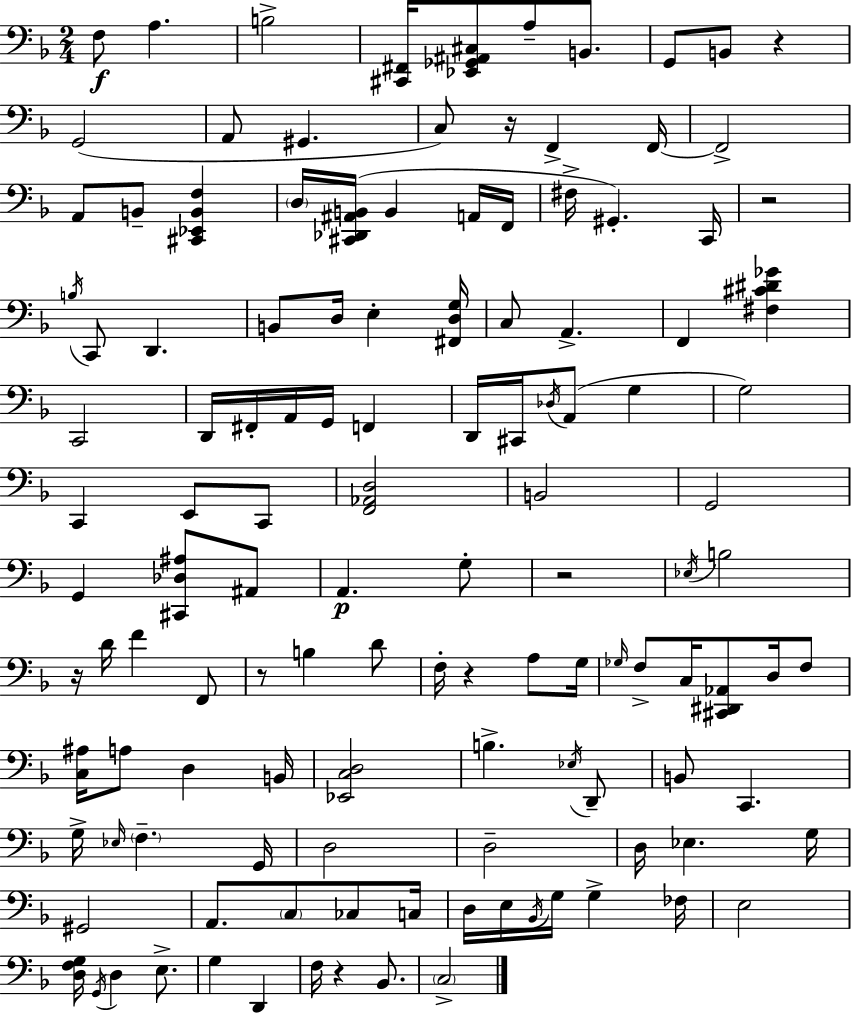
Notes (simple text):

F3/e A3/q. B3/h [C#2,F#2]/s [Eb2,Gb2,A#2,C#3]/e A3/e B2/e. G2/e B2/e R/q G2/h A2/e G#2/q. C3/e R/s F2/q F2/s F2/h A2/e B2/e [C#2,Eb2,B2,F3]/q D3/s [C#2,Db2,A#2,B2]/s B2/q A2/s F2/s F#3/s G#2/q. C2/s R/h {B3/s} C2/e D2/q. B2/e D3/s E3/q [F#2,D3,G3]/s C3/e A2/q. F2/q [F#3,C#4,D#4,Gb4]/q C2/h D2/s F#2/s A2/s G2/s F2/q D2/s C#2/s {Db3/s} A2/e G3/q G3/h C2/q E2/e C2/e [F2,Ab2,D3]/h B2/h G2/h G2/q [C#2,Db3,A#3]/e A#2/e A2/q. G3/e R/h {Eb3/s} B3/h R/s D4/s F4/q F2/e R/e B3/q D4/e F3/s R/q A3/e G3/s {Gb3/s} F3/e C3/s [C#2,D#2,Ab2]/e D3/s F3/e [C3,A#3]/s A3/e D3/q B2/s [Eb2,C3,D3]/h B3/q. {Eb3/s} D2/e B2/e C2/q. G3/s {Eb3/s} F3/q. G2/s D3/h D3/h D3/s Eb3/q. G3/s G#2/h A2/e. C3/e Cb3/e C3/s D3/s E3/s {Bb2/s} G3/s G3/q Fb3/s E3/h [D3,F3,G3]/s {G2/s} D3/q E3/e. G3/q D2/q F3/s R/q Bb2/e. C3/h